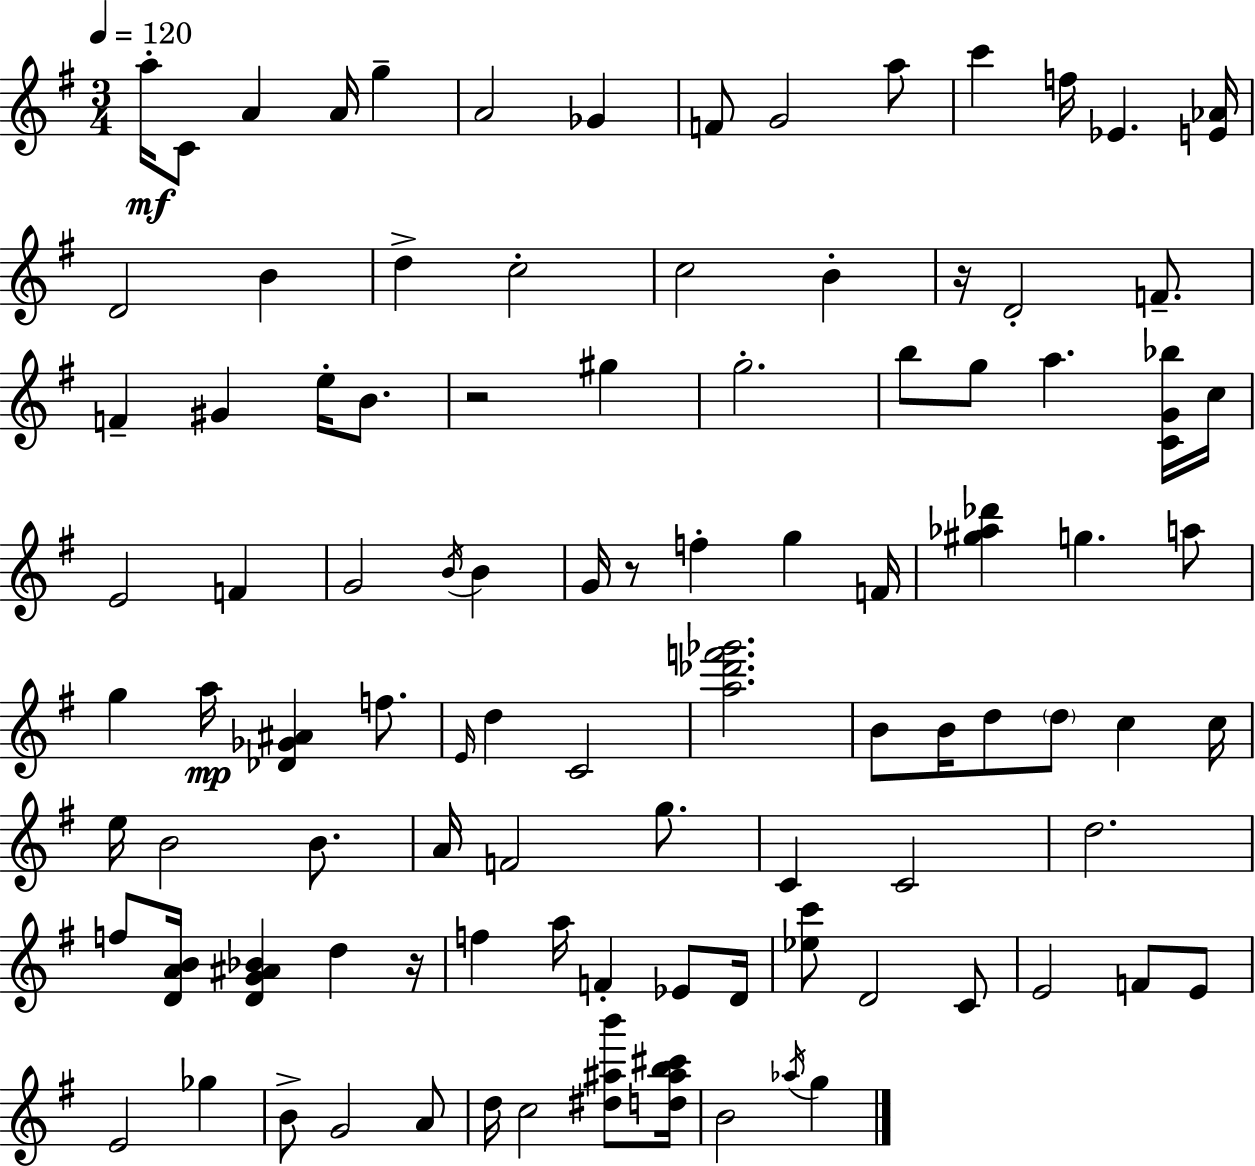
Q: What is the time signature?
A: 3/4